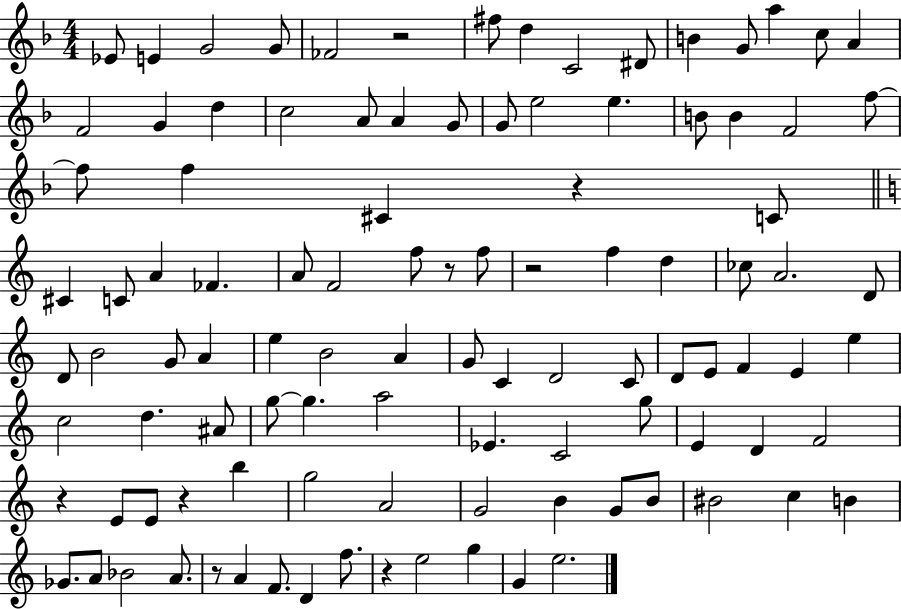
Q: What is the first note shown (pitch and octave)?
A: Eb4